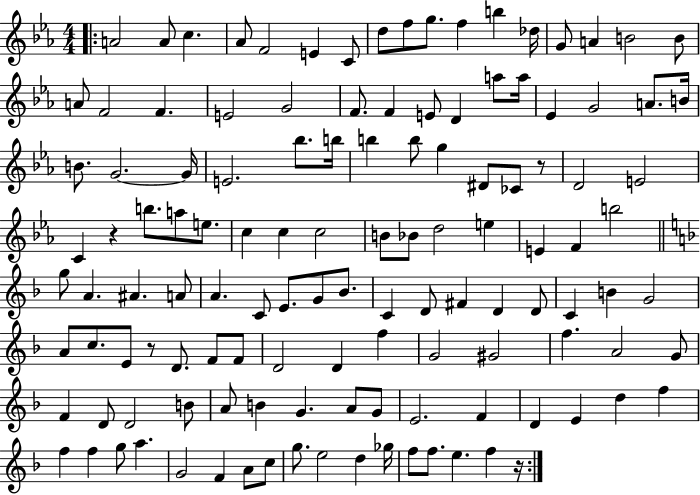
{
  \clef treble
  \numericTimeSignature
  \time 4/4
  \key ees \major
  \repeat volta 2 { \bar ".|:" a'2 a'8 c''4. | aes'8 f'2 e'4 c'8 | d''8 f''8 g''8. f''4 b''4 des''16 | g'8 a'4 b'2 b'8 | \break a'8 f'2 f'4. | e'2 g'2 | f'8. f'4 e'8 d'4 a''8 a''16 | ees'4 g'2 a'8. b'16 | \break b'8. g'2.~ g'16 | e'2. bes''8. b''16 | b''4 b''8 g''4 dis'8 ces'8 r8 | d'2 e'2 | \break c'4 r4 b''8. a''8 e''8. | c''4 c''4 c''2 | b'8 bes'8 d''2 e''4 | e'4 f'4 b''2 | \break \bar "||" \break \key f \major g''8 a'4. ais'4. a'8 | a'4. c'8 e'8. g'8 bes'8. | c'4 d'8 fis'4 d'4 d'8 | c'4 b'4 g'2 | \break a'8 c''8. e'8 r8 d'8. f'8 f'8 | d'2 d'4 f''4 | g'2 gis'2 | f''4. a'2 g'8 | \break f'4 d'8 d'2 b'8 | a'8 b'4 g'4. a'8 g'8 | e'2. f'4 | d'4 e'4 d''4 f''4 | \break f''4 f''4 g''8 a''4. | g'2 f'4 a'8 c''8 | g''8. e''2 d''4 ges''16 | f''8 f''8. e''4. f''4 r16 | \break }
}